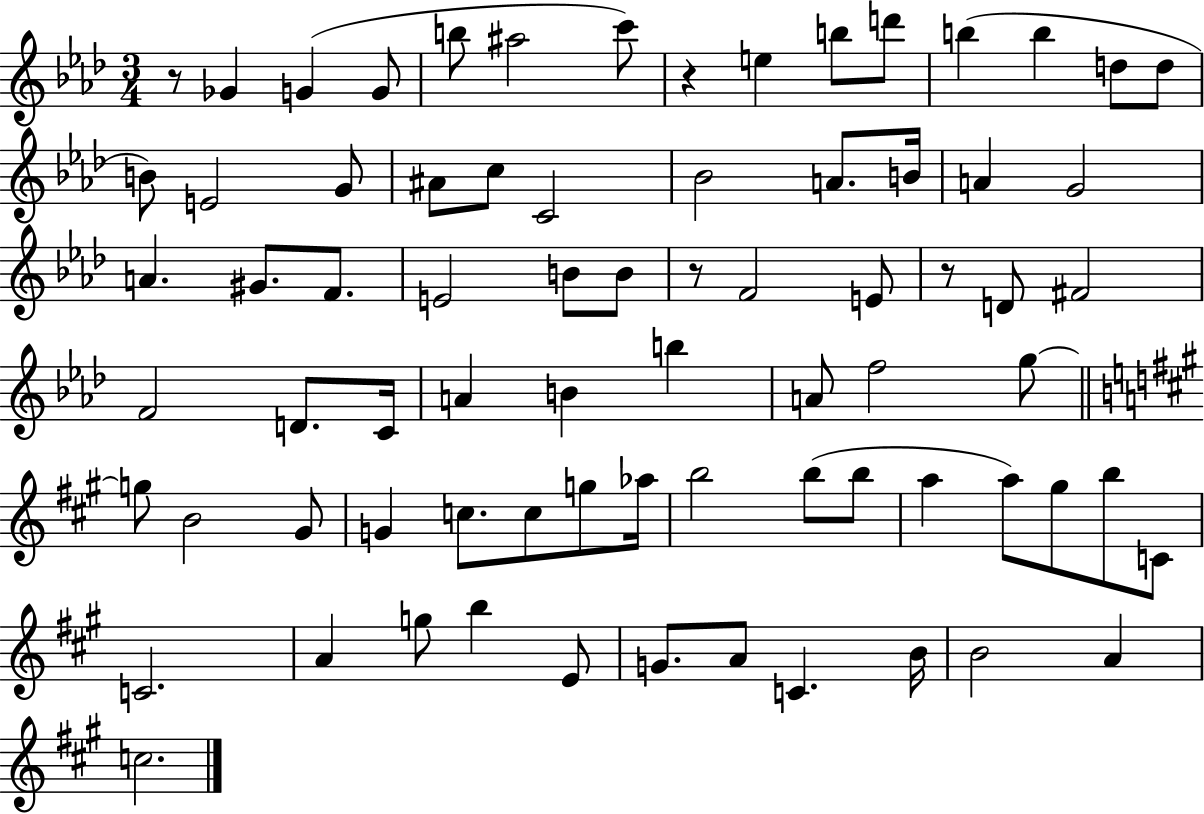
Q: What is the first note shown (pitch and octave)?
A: Gb4